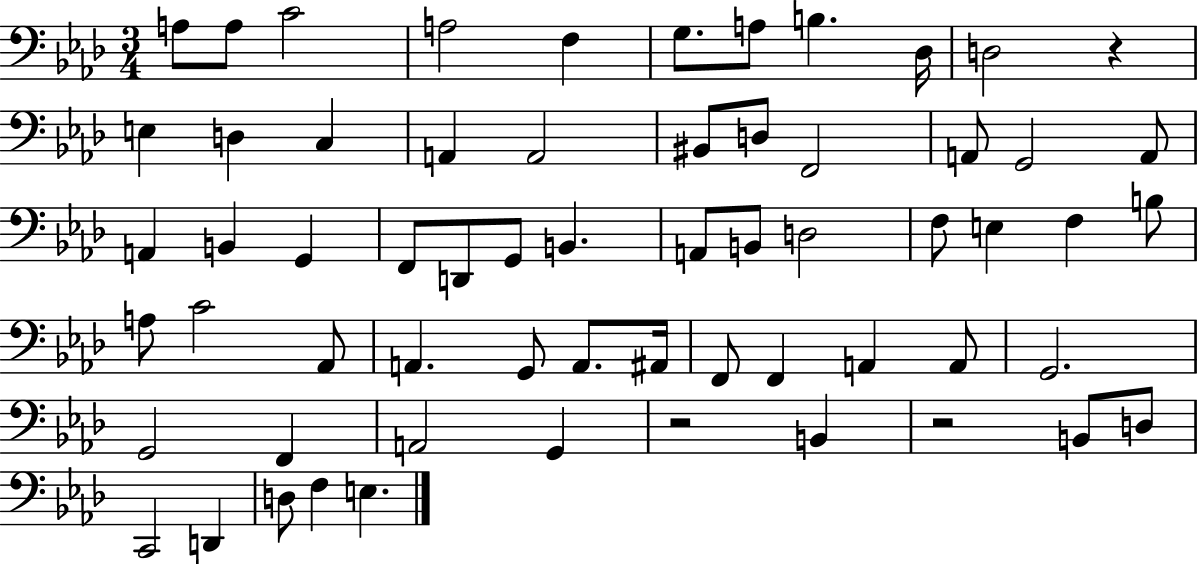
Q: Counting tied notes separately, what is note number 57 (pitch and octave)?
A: D3